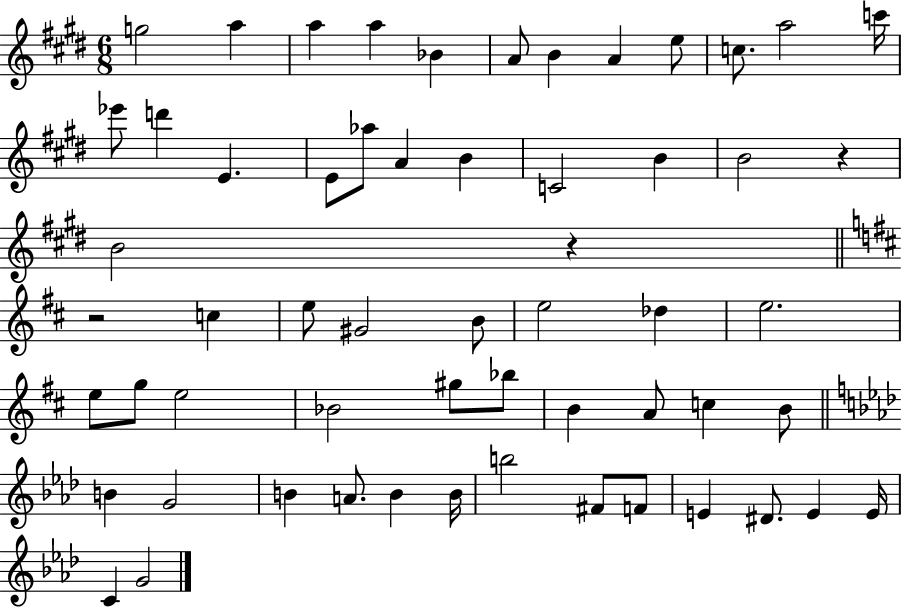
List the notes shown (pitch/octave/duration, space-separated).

G5/h A5/q A5/q A5/q Bb4/q A4/e B4/q A4/q E5/e C5/e. A5/h C6/s Eb6/e D6/q E4/q. E4/e Ab5/e A4/q B4/q C4/h B4/q B4/h R/q B4/h R/q R/h C5/q E5/e G#4/h B4/e E5/h Db5/q E5/h. E5/e G5/e E5/h Bb4/h G#5/e Bb5/e B4/q A4/e C5/q B4/e B4/q G4/h B4/q A4/e. B4/q B4/s B5/h F#4/e F4/e E4/q D#4/e. E4/q E4/s C4/q G4/h